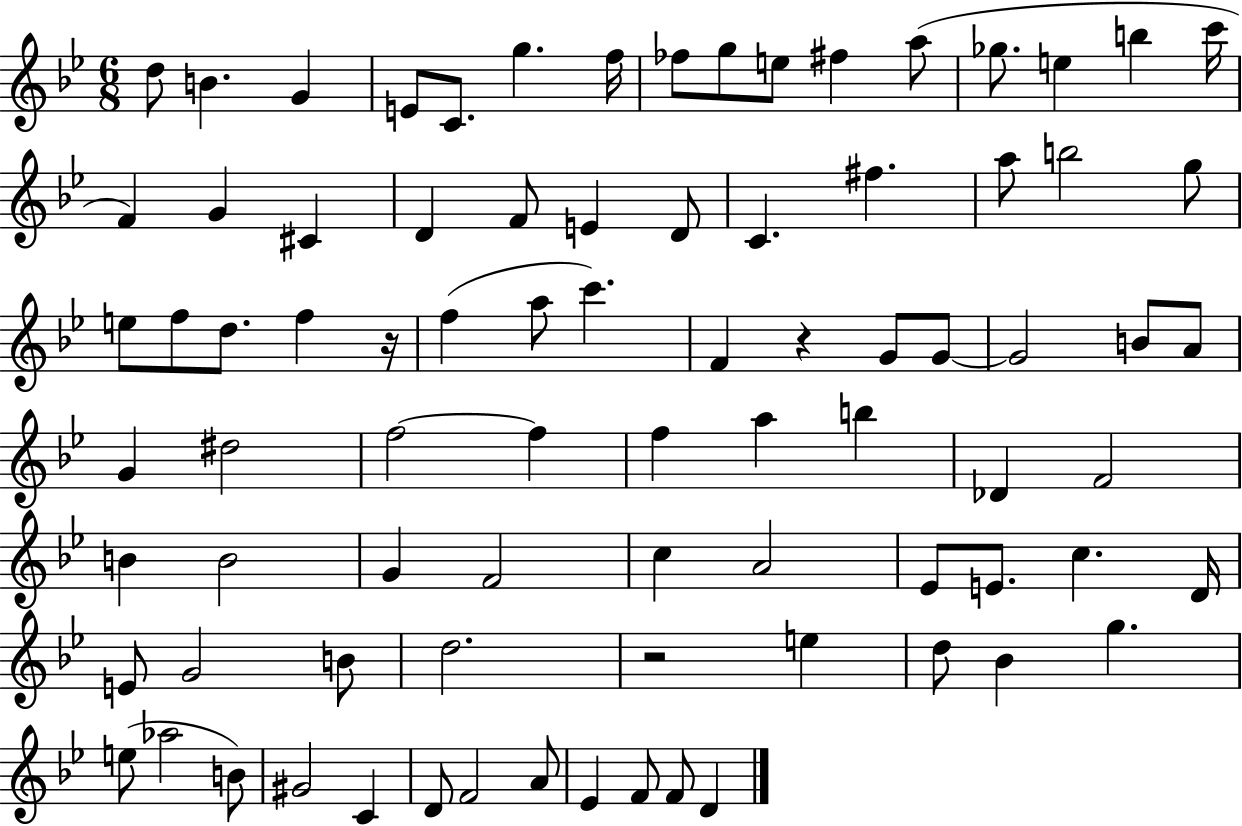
X:1
T:
M:6/8
L:1/8
K:Bb
d =B3 G2 | =E C3/2 g3 f/2 | _f g =e ^f2 (a | _g3/2 =e2 =b2 c'/2 |
F2) G2 ^C2 | D2 F =E2 D | C3 ^f3 | a =b4 g |
=e f d3/2 f2 z/2 | (f2 a c'3) | F2 z2 G G- | G4 =B A |
G2 ^d4 | f4- f2 | f2 a2 =b2 | _D2 F4 |
=B2 =B4 | G2 F4 | c2 A4 | E =E3/2 c3 D/2 |
=E G4 =B | d6 | z4 =e2 | d B2 g3 |
(=e _a4 =B) | ^G4 C2 | D F4 A | E2 F F D2 |]